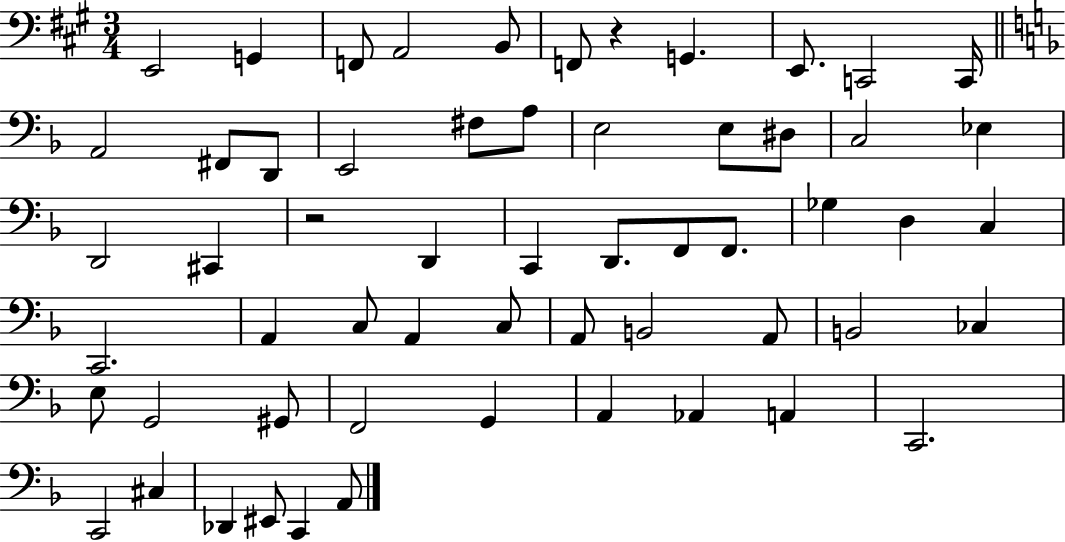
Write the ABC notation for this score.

X:1
T:
M:3/4
L:1/8
K:A clef=bass
E,,4 =G,,2 | =F,, A,,4 B,, | =F,, z2 =G,,3 | E,,3/2 =C,,4 =C,,/2 ||
K:Dm clef=bass
A,,4 ^F,, D,, | E,,4 ^F, A, | E,4 E, ^D, | C,4 _E,2 |
D,,4 ^C,,2 | z4 D,,2 | C,,2 D,,3/2 F,, F,,3/2 | _G,2 D,2 C,2 |
C,,6 | A,,2 C, A,,2 C, | A,, =B,,4 A,, | =B,,4 _C,2 |
E, G,,4 ^G,, | F,,4 G,,2 | A,,2 _A,,2 =A,,2 | C,,6 |
C,,4 ^C,2 | _D,,2 ^E,, C,,2 A,, |]